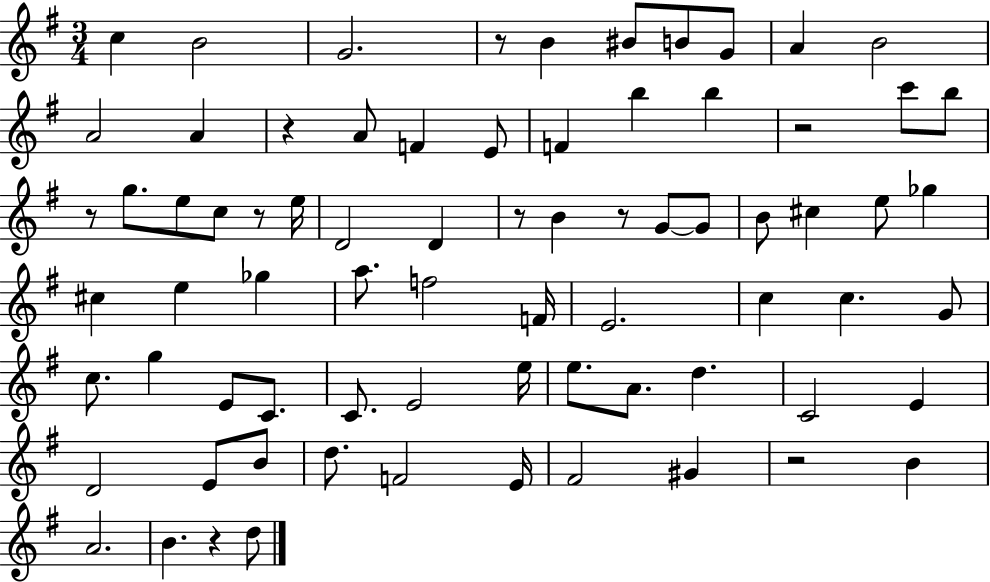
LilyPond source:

{
  \clef treble
  \numericTimeSignature
  \time 3/4
  \key g \major
  c''4 b'2 | g'2. | r8 b'4 bis'8 b'8 g'8 | a'4 b'2 | \break a'2 a'4 | r4 a'8 f'4 e'8 | f'4 b''4 b''4 | r2 c'''8 b''8 | \break r8 g''8. e''8 c''8 r8 e''16 | d'2 d'4 | r8 b'4 r8 g'8~ g'8 | b'8 cis''4 e''8 ges''4 | \break cis''4 e''4 ges''4 | a''8. f''2 f'16 | e'2. | c''4 c''4. g'8 | \break c''8. g''4 e'8 c'8. | c'8. e'2 e''16 | e''8. a'8. d''4. | c'2 e'4 | \break d'2 e'8 b'8 | d''8. f'2 e'16 | fis'2 gis'4 | r2 b'4 | \break a'2. | b'4. r4 d''8 | \bar "|."
}